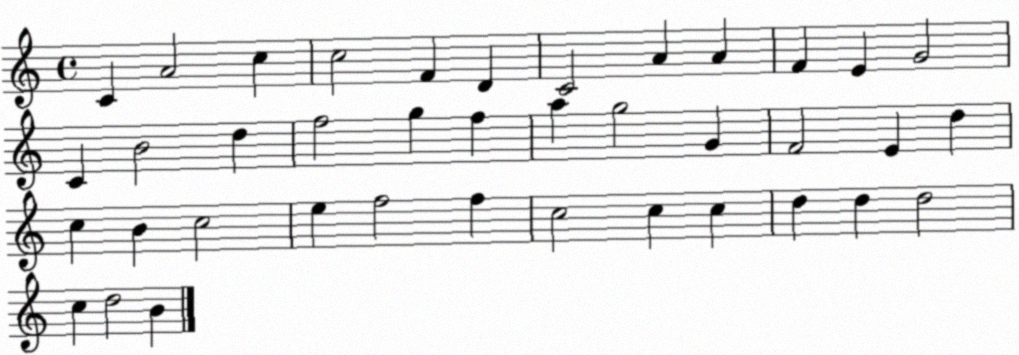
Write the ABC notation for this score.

X:1
T:
M:C
L:1/8
K:C
C2 A4 c2 | c4 F2 D2 | C4 A2 A2 | F2 E2 G4 |
C2 B4 d2 | f4 g2 f2 | a2 g4 G2 | F4 E2 d2 |
c2 B2 c4 | e2 f4 f2 | c4 c2 c2 | d2 d2 d4 |
c2 d4 B2 |]